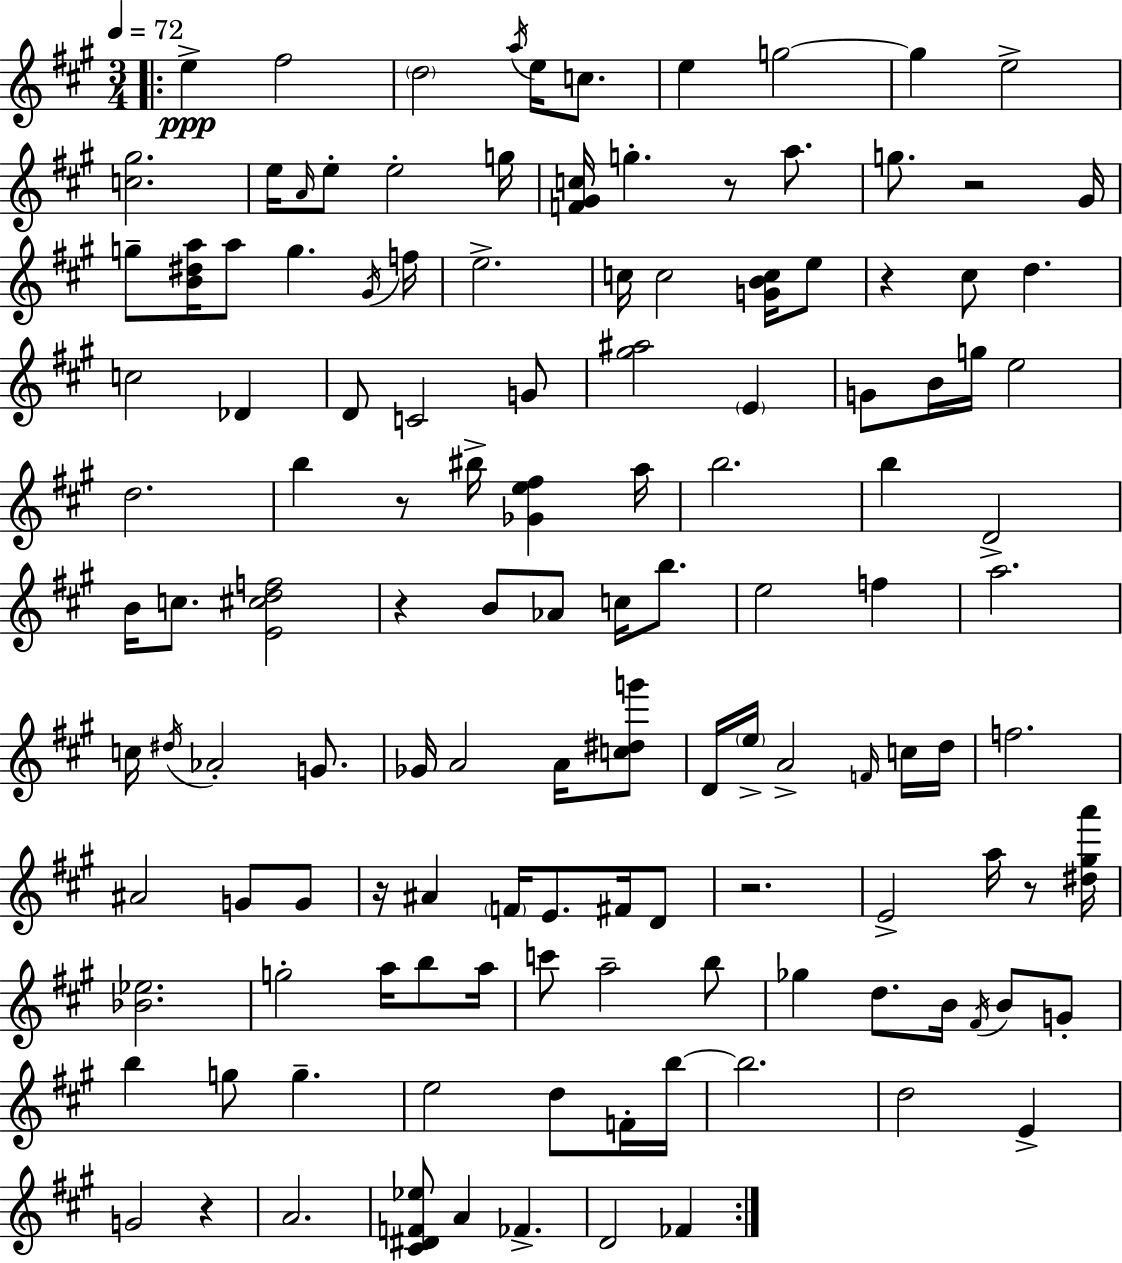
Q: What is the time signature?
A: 3/4